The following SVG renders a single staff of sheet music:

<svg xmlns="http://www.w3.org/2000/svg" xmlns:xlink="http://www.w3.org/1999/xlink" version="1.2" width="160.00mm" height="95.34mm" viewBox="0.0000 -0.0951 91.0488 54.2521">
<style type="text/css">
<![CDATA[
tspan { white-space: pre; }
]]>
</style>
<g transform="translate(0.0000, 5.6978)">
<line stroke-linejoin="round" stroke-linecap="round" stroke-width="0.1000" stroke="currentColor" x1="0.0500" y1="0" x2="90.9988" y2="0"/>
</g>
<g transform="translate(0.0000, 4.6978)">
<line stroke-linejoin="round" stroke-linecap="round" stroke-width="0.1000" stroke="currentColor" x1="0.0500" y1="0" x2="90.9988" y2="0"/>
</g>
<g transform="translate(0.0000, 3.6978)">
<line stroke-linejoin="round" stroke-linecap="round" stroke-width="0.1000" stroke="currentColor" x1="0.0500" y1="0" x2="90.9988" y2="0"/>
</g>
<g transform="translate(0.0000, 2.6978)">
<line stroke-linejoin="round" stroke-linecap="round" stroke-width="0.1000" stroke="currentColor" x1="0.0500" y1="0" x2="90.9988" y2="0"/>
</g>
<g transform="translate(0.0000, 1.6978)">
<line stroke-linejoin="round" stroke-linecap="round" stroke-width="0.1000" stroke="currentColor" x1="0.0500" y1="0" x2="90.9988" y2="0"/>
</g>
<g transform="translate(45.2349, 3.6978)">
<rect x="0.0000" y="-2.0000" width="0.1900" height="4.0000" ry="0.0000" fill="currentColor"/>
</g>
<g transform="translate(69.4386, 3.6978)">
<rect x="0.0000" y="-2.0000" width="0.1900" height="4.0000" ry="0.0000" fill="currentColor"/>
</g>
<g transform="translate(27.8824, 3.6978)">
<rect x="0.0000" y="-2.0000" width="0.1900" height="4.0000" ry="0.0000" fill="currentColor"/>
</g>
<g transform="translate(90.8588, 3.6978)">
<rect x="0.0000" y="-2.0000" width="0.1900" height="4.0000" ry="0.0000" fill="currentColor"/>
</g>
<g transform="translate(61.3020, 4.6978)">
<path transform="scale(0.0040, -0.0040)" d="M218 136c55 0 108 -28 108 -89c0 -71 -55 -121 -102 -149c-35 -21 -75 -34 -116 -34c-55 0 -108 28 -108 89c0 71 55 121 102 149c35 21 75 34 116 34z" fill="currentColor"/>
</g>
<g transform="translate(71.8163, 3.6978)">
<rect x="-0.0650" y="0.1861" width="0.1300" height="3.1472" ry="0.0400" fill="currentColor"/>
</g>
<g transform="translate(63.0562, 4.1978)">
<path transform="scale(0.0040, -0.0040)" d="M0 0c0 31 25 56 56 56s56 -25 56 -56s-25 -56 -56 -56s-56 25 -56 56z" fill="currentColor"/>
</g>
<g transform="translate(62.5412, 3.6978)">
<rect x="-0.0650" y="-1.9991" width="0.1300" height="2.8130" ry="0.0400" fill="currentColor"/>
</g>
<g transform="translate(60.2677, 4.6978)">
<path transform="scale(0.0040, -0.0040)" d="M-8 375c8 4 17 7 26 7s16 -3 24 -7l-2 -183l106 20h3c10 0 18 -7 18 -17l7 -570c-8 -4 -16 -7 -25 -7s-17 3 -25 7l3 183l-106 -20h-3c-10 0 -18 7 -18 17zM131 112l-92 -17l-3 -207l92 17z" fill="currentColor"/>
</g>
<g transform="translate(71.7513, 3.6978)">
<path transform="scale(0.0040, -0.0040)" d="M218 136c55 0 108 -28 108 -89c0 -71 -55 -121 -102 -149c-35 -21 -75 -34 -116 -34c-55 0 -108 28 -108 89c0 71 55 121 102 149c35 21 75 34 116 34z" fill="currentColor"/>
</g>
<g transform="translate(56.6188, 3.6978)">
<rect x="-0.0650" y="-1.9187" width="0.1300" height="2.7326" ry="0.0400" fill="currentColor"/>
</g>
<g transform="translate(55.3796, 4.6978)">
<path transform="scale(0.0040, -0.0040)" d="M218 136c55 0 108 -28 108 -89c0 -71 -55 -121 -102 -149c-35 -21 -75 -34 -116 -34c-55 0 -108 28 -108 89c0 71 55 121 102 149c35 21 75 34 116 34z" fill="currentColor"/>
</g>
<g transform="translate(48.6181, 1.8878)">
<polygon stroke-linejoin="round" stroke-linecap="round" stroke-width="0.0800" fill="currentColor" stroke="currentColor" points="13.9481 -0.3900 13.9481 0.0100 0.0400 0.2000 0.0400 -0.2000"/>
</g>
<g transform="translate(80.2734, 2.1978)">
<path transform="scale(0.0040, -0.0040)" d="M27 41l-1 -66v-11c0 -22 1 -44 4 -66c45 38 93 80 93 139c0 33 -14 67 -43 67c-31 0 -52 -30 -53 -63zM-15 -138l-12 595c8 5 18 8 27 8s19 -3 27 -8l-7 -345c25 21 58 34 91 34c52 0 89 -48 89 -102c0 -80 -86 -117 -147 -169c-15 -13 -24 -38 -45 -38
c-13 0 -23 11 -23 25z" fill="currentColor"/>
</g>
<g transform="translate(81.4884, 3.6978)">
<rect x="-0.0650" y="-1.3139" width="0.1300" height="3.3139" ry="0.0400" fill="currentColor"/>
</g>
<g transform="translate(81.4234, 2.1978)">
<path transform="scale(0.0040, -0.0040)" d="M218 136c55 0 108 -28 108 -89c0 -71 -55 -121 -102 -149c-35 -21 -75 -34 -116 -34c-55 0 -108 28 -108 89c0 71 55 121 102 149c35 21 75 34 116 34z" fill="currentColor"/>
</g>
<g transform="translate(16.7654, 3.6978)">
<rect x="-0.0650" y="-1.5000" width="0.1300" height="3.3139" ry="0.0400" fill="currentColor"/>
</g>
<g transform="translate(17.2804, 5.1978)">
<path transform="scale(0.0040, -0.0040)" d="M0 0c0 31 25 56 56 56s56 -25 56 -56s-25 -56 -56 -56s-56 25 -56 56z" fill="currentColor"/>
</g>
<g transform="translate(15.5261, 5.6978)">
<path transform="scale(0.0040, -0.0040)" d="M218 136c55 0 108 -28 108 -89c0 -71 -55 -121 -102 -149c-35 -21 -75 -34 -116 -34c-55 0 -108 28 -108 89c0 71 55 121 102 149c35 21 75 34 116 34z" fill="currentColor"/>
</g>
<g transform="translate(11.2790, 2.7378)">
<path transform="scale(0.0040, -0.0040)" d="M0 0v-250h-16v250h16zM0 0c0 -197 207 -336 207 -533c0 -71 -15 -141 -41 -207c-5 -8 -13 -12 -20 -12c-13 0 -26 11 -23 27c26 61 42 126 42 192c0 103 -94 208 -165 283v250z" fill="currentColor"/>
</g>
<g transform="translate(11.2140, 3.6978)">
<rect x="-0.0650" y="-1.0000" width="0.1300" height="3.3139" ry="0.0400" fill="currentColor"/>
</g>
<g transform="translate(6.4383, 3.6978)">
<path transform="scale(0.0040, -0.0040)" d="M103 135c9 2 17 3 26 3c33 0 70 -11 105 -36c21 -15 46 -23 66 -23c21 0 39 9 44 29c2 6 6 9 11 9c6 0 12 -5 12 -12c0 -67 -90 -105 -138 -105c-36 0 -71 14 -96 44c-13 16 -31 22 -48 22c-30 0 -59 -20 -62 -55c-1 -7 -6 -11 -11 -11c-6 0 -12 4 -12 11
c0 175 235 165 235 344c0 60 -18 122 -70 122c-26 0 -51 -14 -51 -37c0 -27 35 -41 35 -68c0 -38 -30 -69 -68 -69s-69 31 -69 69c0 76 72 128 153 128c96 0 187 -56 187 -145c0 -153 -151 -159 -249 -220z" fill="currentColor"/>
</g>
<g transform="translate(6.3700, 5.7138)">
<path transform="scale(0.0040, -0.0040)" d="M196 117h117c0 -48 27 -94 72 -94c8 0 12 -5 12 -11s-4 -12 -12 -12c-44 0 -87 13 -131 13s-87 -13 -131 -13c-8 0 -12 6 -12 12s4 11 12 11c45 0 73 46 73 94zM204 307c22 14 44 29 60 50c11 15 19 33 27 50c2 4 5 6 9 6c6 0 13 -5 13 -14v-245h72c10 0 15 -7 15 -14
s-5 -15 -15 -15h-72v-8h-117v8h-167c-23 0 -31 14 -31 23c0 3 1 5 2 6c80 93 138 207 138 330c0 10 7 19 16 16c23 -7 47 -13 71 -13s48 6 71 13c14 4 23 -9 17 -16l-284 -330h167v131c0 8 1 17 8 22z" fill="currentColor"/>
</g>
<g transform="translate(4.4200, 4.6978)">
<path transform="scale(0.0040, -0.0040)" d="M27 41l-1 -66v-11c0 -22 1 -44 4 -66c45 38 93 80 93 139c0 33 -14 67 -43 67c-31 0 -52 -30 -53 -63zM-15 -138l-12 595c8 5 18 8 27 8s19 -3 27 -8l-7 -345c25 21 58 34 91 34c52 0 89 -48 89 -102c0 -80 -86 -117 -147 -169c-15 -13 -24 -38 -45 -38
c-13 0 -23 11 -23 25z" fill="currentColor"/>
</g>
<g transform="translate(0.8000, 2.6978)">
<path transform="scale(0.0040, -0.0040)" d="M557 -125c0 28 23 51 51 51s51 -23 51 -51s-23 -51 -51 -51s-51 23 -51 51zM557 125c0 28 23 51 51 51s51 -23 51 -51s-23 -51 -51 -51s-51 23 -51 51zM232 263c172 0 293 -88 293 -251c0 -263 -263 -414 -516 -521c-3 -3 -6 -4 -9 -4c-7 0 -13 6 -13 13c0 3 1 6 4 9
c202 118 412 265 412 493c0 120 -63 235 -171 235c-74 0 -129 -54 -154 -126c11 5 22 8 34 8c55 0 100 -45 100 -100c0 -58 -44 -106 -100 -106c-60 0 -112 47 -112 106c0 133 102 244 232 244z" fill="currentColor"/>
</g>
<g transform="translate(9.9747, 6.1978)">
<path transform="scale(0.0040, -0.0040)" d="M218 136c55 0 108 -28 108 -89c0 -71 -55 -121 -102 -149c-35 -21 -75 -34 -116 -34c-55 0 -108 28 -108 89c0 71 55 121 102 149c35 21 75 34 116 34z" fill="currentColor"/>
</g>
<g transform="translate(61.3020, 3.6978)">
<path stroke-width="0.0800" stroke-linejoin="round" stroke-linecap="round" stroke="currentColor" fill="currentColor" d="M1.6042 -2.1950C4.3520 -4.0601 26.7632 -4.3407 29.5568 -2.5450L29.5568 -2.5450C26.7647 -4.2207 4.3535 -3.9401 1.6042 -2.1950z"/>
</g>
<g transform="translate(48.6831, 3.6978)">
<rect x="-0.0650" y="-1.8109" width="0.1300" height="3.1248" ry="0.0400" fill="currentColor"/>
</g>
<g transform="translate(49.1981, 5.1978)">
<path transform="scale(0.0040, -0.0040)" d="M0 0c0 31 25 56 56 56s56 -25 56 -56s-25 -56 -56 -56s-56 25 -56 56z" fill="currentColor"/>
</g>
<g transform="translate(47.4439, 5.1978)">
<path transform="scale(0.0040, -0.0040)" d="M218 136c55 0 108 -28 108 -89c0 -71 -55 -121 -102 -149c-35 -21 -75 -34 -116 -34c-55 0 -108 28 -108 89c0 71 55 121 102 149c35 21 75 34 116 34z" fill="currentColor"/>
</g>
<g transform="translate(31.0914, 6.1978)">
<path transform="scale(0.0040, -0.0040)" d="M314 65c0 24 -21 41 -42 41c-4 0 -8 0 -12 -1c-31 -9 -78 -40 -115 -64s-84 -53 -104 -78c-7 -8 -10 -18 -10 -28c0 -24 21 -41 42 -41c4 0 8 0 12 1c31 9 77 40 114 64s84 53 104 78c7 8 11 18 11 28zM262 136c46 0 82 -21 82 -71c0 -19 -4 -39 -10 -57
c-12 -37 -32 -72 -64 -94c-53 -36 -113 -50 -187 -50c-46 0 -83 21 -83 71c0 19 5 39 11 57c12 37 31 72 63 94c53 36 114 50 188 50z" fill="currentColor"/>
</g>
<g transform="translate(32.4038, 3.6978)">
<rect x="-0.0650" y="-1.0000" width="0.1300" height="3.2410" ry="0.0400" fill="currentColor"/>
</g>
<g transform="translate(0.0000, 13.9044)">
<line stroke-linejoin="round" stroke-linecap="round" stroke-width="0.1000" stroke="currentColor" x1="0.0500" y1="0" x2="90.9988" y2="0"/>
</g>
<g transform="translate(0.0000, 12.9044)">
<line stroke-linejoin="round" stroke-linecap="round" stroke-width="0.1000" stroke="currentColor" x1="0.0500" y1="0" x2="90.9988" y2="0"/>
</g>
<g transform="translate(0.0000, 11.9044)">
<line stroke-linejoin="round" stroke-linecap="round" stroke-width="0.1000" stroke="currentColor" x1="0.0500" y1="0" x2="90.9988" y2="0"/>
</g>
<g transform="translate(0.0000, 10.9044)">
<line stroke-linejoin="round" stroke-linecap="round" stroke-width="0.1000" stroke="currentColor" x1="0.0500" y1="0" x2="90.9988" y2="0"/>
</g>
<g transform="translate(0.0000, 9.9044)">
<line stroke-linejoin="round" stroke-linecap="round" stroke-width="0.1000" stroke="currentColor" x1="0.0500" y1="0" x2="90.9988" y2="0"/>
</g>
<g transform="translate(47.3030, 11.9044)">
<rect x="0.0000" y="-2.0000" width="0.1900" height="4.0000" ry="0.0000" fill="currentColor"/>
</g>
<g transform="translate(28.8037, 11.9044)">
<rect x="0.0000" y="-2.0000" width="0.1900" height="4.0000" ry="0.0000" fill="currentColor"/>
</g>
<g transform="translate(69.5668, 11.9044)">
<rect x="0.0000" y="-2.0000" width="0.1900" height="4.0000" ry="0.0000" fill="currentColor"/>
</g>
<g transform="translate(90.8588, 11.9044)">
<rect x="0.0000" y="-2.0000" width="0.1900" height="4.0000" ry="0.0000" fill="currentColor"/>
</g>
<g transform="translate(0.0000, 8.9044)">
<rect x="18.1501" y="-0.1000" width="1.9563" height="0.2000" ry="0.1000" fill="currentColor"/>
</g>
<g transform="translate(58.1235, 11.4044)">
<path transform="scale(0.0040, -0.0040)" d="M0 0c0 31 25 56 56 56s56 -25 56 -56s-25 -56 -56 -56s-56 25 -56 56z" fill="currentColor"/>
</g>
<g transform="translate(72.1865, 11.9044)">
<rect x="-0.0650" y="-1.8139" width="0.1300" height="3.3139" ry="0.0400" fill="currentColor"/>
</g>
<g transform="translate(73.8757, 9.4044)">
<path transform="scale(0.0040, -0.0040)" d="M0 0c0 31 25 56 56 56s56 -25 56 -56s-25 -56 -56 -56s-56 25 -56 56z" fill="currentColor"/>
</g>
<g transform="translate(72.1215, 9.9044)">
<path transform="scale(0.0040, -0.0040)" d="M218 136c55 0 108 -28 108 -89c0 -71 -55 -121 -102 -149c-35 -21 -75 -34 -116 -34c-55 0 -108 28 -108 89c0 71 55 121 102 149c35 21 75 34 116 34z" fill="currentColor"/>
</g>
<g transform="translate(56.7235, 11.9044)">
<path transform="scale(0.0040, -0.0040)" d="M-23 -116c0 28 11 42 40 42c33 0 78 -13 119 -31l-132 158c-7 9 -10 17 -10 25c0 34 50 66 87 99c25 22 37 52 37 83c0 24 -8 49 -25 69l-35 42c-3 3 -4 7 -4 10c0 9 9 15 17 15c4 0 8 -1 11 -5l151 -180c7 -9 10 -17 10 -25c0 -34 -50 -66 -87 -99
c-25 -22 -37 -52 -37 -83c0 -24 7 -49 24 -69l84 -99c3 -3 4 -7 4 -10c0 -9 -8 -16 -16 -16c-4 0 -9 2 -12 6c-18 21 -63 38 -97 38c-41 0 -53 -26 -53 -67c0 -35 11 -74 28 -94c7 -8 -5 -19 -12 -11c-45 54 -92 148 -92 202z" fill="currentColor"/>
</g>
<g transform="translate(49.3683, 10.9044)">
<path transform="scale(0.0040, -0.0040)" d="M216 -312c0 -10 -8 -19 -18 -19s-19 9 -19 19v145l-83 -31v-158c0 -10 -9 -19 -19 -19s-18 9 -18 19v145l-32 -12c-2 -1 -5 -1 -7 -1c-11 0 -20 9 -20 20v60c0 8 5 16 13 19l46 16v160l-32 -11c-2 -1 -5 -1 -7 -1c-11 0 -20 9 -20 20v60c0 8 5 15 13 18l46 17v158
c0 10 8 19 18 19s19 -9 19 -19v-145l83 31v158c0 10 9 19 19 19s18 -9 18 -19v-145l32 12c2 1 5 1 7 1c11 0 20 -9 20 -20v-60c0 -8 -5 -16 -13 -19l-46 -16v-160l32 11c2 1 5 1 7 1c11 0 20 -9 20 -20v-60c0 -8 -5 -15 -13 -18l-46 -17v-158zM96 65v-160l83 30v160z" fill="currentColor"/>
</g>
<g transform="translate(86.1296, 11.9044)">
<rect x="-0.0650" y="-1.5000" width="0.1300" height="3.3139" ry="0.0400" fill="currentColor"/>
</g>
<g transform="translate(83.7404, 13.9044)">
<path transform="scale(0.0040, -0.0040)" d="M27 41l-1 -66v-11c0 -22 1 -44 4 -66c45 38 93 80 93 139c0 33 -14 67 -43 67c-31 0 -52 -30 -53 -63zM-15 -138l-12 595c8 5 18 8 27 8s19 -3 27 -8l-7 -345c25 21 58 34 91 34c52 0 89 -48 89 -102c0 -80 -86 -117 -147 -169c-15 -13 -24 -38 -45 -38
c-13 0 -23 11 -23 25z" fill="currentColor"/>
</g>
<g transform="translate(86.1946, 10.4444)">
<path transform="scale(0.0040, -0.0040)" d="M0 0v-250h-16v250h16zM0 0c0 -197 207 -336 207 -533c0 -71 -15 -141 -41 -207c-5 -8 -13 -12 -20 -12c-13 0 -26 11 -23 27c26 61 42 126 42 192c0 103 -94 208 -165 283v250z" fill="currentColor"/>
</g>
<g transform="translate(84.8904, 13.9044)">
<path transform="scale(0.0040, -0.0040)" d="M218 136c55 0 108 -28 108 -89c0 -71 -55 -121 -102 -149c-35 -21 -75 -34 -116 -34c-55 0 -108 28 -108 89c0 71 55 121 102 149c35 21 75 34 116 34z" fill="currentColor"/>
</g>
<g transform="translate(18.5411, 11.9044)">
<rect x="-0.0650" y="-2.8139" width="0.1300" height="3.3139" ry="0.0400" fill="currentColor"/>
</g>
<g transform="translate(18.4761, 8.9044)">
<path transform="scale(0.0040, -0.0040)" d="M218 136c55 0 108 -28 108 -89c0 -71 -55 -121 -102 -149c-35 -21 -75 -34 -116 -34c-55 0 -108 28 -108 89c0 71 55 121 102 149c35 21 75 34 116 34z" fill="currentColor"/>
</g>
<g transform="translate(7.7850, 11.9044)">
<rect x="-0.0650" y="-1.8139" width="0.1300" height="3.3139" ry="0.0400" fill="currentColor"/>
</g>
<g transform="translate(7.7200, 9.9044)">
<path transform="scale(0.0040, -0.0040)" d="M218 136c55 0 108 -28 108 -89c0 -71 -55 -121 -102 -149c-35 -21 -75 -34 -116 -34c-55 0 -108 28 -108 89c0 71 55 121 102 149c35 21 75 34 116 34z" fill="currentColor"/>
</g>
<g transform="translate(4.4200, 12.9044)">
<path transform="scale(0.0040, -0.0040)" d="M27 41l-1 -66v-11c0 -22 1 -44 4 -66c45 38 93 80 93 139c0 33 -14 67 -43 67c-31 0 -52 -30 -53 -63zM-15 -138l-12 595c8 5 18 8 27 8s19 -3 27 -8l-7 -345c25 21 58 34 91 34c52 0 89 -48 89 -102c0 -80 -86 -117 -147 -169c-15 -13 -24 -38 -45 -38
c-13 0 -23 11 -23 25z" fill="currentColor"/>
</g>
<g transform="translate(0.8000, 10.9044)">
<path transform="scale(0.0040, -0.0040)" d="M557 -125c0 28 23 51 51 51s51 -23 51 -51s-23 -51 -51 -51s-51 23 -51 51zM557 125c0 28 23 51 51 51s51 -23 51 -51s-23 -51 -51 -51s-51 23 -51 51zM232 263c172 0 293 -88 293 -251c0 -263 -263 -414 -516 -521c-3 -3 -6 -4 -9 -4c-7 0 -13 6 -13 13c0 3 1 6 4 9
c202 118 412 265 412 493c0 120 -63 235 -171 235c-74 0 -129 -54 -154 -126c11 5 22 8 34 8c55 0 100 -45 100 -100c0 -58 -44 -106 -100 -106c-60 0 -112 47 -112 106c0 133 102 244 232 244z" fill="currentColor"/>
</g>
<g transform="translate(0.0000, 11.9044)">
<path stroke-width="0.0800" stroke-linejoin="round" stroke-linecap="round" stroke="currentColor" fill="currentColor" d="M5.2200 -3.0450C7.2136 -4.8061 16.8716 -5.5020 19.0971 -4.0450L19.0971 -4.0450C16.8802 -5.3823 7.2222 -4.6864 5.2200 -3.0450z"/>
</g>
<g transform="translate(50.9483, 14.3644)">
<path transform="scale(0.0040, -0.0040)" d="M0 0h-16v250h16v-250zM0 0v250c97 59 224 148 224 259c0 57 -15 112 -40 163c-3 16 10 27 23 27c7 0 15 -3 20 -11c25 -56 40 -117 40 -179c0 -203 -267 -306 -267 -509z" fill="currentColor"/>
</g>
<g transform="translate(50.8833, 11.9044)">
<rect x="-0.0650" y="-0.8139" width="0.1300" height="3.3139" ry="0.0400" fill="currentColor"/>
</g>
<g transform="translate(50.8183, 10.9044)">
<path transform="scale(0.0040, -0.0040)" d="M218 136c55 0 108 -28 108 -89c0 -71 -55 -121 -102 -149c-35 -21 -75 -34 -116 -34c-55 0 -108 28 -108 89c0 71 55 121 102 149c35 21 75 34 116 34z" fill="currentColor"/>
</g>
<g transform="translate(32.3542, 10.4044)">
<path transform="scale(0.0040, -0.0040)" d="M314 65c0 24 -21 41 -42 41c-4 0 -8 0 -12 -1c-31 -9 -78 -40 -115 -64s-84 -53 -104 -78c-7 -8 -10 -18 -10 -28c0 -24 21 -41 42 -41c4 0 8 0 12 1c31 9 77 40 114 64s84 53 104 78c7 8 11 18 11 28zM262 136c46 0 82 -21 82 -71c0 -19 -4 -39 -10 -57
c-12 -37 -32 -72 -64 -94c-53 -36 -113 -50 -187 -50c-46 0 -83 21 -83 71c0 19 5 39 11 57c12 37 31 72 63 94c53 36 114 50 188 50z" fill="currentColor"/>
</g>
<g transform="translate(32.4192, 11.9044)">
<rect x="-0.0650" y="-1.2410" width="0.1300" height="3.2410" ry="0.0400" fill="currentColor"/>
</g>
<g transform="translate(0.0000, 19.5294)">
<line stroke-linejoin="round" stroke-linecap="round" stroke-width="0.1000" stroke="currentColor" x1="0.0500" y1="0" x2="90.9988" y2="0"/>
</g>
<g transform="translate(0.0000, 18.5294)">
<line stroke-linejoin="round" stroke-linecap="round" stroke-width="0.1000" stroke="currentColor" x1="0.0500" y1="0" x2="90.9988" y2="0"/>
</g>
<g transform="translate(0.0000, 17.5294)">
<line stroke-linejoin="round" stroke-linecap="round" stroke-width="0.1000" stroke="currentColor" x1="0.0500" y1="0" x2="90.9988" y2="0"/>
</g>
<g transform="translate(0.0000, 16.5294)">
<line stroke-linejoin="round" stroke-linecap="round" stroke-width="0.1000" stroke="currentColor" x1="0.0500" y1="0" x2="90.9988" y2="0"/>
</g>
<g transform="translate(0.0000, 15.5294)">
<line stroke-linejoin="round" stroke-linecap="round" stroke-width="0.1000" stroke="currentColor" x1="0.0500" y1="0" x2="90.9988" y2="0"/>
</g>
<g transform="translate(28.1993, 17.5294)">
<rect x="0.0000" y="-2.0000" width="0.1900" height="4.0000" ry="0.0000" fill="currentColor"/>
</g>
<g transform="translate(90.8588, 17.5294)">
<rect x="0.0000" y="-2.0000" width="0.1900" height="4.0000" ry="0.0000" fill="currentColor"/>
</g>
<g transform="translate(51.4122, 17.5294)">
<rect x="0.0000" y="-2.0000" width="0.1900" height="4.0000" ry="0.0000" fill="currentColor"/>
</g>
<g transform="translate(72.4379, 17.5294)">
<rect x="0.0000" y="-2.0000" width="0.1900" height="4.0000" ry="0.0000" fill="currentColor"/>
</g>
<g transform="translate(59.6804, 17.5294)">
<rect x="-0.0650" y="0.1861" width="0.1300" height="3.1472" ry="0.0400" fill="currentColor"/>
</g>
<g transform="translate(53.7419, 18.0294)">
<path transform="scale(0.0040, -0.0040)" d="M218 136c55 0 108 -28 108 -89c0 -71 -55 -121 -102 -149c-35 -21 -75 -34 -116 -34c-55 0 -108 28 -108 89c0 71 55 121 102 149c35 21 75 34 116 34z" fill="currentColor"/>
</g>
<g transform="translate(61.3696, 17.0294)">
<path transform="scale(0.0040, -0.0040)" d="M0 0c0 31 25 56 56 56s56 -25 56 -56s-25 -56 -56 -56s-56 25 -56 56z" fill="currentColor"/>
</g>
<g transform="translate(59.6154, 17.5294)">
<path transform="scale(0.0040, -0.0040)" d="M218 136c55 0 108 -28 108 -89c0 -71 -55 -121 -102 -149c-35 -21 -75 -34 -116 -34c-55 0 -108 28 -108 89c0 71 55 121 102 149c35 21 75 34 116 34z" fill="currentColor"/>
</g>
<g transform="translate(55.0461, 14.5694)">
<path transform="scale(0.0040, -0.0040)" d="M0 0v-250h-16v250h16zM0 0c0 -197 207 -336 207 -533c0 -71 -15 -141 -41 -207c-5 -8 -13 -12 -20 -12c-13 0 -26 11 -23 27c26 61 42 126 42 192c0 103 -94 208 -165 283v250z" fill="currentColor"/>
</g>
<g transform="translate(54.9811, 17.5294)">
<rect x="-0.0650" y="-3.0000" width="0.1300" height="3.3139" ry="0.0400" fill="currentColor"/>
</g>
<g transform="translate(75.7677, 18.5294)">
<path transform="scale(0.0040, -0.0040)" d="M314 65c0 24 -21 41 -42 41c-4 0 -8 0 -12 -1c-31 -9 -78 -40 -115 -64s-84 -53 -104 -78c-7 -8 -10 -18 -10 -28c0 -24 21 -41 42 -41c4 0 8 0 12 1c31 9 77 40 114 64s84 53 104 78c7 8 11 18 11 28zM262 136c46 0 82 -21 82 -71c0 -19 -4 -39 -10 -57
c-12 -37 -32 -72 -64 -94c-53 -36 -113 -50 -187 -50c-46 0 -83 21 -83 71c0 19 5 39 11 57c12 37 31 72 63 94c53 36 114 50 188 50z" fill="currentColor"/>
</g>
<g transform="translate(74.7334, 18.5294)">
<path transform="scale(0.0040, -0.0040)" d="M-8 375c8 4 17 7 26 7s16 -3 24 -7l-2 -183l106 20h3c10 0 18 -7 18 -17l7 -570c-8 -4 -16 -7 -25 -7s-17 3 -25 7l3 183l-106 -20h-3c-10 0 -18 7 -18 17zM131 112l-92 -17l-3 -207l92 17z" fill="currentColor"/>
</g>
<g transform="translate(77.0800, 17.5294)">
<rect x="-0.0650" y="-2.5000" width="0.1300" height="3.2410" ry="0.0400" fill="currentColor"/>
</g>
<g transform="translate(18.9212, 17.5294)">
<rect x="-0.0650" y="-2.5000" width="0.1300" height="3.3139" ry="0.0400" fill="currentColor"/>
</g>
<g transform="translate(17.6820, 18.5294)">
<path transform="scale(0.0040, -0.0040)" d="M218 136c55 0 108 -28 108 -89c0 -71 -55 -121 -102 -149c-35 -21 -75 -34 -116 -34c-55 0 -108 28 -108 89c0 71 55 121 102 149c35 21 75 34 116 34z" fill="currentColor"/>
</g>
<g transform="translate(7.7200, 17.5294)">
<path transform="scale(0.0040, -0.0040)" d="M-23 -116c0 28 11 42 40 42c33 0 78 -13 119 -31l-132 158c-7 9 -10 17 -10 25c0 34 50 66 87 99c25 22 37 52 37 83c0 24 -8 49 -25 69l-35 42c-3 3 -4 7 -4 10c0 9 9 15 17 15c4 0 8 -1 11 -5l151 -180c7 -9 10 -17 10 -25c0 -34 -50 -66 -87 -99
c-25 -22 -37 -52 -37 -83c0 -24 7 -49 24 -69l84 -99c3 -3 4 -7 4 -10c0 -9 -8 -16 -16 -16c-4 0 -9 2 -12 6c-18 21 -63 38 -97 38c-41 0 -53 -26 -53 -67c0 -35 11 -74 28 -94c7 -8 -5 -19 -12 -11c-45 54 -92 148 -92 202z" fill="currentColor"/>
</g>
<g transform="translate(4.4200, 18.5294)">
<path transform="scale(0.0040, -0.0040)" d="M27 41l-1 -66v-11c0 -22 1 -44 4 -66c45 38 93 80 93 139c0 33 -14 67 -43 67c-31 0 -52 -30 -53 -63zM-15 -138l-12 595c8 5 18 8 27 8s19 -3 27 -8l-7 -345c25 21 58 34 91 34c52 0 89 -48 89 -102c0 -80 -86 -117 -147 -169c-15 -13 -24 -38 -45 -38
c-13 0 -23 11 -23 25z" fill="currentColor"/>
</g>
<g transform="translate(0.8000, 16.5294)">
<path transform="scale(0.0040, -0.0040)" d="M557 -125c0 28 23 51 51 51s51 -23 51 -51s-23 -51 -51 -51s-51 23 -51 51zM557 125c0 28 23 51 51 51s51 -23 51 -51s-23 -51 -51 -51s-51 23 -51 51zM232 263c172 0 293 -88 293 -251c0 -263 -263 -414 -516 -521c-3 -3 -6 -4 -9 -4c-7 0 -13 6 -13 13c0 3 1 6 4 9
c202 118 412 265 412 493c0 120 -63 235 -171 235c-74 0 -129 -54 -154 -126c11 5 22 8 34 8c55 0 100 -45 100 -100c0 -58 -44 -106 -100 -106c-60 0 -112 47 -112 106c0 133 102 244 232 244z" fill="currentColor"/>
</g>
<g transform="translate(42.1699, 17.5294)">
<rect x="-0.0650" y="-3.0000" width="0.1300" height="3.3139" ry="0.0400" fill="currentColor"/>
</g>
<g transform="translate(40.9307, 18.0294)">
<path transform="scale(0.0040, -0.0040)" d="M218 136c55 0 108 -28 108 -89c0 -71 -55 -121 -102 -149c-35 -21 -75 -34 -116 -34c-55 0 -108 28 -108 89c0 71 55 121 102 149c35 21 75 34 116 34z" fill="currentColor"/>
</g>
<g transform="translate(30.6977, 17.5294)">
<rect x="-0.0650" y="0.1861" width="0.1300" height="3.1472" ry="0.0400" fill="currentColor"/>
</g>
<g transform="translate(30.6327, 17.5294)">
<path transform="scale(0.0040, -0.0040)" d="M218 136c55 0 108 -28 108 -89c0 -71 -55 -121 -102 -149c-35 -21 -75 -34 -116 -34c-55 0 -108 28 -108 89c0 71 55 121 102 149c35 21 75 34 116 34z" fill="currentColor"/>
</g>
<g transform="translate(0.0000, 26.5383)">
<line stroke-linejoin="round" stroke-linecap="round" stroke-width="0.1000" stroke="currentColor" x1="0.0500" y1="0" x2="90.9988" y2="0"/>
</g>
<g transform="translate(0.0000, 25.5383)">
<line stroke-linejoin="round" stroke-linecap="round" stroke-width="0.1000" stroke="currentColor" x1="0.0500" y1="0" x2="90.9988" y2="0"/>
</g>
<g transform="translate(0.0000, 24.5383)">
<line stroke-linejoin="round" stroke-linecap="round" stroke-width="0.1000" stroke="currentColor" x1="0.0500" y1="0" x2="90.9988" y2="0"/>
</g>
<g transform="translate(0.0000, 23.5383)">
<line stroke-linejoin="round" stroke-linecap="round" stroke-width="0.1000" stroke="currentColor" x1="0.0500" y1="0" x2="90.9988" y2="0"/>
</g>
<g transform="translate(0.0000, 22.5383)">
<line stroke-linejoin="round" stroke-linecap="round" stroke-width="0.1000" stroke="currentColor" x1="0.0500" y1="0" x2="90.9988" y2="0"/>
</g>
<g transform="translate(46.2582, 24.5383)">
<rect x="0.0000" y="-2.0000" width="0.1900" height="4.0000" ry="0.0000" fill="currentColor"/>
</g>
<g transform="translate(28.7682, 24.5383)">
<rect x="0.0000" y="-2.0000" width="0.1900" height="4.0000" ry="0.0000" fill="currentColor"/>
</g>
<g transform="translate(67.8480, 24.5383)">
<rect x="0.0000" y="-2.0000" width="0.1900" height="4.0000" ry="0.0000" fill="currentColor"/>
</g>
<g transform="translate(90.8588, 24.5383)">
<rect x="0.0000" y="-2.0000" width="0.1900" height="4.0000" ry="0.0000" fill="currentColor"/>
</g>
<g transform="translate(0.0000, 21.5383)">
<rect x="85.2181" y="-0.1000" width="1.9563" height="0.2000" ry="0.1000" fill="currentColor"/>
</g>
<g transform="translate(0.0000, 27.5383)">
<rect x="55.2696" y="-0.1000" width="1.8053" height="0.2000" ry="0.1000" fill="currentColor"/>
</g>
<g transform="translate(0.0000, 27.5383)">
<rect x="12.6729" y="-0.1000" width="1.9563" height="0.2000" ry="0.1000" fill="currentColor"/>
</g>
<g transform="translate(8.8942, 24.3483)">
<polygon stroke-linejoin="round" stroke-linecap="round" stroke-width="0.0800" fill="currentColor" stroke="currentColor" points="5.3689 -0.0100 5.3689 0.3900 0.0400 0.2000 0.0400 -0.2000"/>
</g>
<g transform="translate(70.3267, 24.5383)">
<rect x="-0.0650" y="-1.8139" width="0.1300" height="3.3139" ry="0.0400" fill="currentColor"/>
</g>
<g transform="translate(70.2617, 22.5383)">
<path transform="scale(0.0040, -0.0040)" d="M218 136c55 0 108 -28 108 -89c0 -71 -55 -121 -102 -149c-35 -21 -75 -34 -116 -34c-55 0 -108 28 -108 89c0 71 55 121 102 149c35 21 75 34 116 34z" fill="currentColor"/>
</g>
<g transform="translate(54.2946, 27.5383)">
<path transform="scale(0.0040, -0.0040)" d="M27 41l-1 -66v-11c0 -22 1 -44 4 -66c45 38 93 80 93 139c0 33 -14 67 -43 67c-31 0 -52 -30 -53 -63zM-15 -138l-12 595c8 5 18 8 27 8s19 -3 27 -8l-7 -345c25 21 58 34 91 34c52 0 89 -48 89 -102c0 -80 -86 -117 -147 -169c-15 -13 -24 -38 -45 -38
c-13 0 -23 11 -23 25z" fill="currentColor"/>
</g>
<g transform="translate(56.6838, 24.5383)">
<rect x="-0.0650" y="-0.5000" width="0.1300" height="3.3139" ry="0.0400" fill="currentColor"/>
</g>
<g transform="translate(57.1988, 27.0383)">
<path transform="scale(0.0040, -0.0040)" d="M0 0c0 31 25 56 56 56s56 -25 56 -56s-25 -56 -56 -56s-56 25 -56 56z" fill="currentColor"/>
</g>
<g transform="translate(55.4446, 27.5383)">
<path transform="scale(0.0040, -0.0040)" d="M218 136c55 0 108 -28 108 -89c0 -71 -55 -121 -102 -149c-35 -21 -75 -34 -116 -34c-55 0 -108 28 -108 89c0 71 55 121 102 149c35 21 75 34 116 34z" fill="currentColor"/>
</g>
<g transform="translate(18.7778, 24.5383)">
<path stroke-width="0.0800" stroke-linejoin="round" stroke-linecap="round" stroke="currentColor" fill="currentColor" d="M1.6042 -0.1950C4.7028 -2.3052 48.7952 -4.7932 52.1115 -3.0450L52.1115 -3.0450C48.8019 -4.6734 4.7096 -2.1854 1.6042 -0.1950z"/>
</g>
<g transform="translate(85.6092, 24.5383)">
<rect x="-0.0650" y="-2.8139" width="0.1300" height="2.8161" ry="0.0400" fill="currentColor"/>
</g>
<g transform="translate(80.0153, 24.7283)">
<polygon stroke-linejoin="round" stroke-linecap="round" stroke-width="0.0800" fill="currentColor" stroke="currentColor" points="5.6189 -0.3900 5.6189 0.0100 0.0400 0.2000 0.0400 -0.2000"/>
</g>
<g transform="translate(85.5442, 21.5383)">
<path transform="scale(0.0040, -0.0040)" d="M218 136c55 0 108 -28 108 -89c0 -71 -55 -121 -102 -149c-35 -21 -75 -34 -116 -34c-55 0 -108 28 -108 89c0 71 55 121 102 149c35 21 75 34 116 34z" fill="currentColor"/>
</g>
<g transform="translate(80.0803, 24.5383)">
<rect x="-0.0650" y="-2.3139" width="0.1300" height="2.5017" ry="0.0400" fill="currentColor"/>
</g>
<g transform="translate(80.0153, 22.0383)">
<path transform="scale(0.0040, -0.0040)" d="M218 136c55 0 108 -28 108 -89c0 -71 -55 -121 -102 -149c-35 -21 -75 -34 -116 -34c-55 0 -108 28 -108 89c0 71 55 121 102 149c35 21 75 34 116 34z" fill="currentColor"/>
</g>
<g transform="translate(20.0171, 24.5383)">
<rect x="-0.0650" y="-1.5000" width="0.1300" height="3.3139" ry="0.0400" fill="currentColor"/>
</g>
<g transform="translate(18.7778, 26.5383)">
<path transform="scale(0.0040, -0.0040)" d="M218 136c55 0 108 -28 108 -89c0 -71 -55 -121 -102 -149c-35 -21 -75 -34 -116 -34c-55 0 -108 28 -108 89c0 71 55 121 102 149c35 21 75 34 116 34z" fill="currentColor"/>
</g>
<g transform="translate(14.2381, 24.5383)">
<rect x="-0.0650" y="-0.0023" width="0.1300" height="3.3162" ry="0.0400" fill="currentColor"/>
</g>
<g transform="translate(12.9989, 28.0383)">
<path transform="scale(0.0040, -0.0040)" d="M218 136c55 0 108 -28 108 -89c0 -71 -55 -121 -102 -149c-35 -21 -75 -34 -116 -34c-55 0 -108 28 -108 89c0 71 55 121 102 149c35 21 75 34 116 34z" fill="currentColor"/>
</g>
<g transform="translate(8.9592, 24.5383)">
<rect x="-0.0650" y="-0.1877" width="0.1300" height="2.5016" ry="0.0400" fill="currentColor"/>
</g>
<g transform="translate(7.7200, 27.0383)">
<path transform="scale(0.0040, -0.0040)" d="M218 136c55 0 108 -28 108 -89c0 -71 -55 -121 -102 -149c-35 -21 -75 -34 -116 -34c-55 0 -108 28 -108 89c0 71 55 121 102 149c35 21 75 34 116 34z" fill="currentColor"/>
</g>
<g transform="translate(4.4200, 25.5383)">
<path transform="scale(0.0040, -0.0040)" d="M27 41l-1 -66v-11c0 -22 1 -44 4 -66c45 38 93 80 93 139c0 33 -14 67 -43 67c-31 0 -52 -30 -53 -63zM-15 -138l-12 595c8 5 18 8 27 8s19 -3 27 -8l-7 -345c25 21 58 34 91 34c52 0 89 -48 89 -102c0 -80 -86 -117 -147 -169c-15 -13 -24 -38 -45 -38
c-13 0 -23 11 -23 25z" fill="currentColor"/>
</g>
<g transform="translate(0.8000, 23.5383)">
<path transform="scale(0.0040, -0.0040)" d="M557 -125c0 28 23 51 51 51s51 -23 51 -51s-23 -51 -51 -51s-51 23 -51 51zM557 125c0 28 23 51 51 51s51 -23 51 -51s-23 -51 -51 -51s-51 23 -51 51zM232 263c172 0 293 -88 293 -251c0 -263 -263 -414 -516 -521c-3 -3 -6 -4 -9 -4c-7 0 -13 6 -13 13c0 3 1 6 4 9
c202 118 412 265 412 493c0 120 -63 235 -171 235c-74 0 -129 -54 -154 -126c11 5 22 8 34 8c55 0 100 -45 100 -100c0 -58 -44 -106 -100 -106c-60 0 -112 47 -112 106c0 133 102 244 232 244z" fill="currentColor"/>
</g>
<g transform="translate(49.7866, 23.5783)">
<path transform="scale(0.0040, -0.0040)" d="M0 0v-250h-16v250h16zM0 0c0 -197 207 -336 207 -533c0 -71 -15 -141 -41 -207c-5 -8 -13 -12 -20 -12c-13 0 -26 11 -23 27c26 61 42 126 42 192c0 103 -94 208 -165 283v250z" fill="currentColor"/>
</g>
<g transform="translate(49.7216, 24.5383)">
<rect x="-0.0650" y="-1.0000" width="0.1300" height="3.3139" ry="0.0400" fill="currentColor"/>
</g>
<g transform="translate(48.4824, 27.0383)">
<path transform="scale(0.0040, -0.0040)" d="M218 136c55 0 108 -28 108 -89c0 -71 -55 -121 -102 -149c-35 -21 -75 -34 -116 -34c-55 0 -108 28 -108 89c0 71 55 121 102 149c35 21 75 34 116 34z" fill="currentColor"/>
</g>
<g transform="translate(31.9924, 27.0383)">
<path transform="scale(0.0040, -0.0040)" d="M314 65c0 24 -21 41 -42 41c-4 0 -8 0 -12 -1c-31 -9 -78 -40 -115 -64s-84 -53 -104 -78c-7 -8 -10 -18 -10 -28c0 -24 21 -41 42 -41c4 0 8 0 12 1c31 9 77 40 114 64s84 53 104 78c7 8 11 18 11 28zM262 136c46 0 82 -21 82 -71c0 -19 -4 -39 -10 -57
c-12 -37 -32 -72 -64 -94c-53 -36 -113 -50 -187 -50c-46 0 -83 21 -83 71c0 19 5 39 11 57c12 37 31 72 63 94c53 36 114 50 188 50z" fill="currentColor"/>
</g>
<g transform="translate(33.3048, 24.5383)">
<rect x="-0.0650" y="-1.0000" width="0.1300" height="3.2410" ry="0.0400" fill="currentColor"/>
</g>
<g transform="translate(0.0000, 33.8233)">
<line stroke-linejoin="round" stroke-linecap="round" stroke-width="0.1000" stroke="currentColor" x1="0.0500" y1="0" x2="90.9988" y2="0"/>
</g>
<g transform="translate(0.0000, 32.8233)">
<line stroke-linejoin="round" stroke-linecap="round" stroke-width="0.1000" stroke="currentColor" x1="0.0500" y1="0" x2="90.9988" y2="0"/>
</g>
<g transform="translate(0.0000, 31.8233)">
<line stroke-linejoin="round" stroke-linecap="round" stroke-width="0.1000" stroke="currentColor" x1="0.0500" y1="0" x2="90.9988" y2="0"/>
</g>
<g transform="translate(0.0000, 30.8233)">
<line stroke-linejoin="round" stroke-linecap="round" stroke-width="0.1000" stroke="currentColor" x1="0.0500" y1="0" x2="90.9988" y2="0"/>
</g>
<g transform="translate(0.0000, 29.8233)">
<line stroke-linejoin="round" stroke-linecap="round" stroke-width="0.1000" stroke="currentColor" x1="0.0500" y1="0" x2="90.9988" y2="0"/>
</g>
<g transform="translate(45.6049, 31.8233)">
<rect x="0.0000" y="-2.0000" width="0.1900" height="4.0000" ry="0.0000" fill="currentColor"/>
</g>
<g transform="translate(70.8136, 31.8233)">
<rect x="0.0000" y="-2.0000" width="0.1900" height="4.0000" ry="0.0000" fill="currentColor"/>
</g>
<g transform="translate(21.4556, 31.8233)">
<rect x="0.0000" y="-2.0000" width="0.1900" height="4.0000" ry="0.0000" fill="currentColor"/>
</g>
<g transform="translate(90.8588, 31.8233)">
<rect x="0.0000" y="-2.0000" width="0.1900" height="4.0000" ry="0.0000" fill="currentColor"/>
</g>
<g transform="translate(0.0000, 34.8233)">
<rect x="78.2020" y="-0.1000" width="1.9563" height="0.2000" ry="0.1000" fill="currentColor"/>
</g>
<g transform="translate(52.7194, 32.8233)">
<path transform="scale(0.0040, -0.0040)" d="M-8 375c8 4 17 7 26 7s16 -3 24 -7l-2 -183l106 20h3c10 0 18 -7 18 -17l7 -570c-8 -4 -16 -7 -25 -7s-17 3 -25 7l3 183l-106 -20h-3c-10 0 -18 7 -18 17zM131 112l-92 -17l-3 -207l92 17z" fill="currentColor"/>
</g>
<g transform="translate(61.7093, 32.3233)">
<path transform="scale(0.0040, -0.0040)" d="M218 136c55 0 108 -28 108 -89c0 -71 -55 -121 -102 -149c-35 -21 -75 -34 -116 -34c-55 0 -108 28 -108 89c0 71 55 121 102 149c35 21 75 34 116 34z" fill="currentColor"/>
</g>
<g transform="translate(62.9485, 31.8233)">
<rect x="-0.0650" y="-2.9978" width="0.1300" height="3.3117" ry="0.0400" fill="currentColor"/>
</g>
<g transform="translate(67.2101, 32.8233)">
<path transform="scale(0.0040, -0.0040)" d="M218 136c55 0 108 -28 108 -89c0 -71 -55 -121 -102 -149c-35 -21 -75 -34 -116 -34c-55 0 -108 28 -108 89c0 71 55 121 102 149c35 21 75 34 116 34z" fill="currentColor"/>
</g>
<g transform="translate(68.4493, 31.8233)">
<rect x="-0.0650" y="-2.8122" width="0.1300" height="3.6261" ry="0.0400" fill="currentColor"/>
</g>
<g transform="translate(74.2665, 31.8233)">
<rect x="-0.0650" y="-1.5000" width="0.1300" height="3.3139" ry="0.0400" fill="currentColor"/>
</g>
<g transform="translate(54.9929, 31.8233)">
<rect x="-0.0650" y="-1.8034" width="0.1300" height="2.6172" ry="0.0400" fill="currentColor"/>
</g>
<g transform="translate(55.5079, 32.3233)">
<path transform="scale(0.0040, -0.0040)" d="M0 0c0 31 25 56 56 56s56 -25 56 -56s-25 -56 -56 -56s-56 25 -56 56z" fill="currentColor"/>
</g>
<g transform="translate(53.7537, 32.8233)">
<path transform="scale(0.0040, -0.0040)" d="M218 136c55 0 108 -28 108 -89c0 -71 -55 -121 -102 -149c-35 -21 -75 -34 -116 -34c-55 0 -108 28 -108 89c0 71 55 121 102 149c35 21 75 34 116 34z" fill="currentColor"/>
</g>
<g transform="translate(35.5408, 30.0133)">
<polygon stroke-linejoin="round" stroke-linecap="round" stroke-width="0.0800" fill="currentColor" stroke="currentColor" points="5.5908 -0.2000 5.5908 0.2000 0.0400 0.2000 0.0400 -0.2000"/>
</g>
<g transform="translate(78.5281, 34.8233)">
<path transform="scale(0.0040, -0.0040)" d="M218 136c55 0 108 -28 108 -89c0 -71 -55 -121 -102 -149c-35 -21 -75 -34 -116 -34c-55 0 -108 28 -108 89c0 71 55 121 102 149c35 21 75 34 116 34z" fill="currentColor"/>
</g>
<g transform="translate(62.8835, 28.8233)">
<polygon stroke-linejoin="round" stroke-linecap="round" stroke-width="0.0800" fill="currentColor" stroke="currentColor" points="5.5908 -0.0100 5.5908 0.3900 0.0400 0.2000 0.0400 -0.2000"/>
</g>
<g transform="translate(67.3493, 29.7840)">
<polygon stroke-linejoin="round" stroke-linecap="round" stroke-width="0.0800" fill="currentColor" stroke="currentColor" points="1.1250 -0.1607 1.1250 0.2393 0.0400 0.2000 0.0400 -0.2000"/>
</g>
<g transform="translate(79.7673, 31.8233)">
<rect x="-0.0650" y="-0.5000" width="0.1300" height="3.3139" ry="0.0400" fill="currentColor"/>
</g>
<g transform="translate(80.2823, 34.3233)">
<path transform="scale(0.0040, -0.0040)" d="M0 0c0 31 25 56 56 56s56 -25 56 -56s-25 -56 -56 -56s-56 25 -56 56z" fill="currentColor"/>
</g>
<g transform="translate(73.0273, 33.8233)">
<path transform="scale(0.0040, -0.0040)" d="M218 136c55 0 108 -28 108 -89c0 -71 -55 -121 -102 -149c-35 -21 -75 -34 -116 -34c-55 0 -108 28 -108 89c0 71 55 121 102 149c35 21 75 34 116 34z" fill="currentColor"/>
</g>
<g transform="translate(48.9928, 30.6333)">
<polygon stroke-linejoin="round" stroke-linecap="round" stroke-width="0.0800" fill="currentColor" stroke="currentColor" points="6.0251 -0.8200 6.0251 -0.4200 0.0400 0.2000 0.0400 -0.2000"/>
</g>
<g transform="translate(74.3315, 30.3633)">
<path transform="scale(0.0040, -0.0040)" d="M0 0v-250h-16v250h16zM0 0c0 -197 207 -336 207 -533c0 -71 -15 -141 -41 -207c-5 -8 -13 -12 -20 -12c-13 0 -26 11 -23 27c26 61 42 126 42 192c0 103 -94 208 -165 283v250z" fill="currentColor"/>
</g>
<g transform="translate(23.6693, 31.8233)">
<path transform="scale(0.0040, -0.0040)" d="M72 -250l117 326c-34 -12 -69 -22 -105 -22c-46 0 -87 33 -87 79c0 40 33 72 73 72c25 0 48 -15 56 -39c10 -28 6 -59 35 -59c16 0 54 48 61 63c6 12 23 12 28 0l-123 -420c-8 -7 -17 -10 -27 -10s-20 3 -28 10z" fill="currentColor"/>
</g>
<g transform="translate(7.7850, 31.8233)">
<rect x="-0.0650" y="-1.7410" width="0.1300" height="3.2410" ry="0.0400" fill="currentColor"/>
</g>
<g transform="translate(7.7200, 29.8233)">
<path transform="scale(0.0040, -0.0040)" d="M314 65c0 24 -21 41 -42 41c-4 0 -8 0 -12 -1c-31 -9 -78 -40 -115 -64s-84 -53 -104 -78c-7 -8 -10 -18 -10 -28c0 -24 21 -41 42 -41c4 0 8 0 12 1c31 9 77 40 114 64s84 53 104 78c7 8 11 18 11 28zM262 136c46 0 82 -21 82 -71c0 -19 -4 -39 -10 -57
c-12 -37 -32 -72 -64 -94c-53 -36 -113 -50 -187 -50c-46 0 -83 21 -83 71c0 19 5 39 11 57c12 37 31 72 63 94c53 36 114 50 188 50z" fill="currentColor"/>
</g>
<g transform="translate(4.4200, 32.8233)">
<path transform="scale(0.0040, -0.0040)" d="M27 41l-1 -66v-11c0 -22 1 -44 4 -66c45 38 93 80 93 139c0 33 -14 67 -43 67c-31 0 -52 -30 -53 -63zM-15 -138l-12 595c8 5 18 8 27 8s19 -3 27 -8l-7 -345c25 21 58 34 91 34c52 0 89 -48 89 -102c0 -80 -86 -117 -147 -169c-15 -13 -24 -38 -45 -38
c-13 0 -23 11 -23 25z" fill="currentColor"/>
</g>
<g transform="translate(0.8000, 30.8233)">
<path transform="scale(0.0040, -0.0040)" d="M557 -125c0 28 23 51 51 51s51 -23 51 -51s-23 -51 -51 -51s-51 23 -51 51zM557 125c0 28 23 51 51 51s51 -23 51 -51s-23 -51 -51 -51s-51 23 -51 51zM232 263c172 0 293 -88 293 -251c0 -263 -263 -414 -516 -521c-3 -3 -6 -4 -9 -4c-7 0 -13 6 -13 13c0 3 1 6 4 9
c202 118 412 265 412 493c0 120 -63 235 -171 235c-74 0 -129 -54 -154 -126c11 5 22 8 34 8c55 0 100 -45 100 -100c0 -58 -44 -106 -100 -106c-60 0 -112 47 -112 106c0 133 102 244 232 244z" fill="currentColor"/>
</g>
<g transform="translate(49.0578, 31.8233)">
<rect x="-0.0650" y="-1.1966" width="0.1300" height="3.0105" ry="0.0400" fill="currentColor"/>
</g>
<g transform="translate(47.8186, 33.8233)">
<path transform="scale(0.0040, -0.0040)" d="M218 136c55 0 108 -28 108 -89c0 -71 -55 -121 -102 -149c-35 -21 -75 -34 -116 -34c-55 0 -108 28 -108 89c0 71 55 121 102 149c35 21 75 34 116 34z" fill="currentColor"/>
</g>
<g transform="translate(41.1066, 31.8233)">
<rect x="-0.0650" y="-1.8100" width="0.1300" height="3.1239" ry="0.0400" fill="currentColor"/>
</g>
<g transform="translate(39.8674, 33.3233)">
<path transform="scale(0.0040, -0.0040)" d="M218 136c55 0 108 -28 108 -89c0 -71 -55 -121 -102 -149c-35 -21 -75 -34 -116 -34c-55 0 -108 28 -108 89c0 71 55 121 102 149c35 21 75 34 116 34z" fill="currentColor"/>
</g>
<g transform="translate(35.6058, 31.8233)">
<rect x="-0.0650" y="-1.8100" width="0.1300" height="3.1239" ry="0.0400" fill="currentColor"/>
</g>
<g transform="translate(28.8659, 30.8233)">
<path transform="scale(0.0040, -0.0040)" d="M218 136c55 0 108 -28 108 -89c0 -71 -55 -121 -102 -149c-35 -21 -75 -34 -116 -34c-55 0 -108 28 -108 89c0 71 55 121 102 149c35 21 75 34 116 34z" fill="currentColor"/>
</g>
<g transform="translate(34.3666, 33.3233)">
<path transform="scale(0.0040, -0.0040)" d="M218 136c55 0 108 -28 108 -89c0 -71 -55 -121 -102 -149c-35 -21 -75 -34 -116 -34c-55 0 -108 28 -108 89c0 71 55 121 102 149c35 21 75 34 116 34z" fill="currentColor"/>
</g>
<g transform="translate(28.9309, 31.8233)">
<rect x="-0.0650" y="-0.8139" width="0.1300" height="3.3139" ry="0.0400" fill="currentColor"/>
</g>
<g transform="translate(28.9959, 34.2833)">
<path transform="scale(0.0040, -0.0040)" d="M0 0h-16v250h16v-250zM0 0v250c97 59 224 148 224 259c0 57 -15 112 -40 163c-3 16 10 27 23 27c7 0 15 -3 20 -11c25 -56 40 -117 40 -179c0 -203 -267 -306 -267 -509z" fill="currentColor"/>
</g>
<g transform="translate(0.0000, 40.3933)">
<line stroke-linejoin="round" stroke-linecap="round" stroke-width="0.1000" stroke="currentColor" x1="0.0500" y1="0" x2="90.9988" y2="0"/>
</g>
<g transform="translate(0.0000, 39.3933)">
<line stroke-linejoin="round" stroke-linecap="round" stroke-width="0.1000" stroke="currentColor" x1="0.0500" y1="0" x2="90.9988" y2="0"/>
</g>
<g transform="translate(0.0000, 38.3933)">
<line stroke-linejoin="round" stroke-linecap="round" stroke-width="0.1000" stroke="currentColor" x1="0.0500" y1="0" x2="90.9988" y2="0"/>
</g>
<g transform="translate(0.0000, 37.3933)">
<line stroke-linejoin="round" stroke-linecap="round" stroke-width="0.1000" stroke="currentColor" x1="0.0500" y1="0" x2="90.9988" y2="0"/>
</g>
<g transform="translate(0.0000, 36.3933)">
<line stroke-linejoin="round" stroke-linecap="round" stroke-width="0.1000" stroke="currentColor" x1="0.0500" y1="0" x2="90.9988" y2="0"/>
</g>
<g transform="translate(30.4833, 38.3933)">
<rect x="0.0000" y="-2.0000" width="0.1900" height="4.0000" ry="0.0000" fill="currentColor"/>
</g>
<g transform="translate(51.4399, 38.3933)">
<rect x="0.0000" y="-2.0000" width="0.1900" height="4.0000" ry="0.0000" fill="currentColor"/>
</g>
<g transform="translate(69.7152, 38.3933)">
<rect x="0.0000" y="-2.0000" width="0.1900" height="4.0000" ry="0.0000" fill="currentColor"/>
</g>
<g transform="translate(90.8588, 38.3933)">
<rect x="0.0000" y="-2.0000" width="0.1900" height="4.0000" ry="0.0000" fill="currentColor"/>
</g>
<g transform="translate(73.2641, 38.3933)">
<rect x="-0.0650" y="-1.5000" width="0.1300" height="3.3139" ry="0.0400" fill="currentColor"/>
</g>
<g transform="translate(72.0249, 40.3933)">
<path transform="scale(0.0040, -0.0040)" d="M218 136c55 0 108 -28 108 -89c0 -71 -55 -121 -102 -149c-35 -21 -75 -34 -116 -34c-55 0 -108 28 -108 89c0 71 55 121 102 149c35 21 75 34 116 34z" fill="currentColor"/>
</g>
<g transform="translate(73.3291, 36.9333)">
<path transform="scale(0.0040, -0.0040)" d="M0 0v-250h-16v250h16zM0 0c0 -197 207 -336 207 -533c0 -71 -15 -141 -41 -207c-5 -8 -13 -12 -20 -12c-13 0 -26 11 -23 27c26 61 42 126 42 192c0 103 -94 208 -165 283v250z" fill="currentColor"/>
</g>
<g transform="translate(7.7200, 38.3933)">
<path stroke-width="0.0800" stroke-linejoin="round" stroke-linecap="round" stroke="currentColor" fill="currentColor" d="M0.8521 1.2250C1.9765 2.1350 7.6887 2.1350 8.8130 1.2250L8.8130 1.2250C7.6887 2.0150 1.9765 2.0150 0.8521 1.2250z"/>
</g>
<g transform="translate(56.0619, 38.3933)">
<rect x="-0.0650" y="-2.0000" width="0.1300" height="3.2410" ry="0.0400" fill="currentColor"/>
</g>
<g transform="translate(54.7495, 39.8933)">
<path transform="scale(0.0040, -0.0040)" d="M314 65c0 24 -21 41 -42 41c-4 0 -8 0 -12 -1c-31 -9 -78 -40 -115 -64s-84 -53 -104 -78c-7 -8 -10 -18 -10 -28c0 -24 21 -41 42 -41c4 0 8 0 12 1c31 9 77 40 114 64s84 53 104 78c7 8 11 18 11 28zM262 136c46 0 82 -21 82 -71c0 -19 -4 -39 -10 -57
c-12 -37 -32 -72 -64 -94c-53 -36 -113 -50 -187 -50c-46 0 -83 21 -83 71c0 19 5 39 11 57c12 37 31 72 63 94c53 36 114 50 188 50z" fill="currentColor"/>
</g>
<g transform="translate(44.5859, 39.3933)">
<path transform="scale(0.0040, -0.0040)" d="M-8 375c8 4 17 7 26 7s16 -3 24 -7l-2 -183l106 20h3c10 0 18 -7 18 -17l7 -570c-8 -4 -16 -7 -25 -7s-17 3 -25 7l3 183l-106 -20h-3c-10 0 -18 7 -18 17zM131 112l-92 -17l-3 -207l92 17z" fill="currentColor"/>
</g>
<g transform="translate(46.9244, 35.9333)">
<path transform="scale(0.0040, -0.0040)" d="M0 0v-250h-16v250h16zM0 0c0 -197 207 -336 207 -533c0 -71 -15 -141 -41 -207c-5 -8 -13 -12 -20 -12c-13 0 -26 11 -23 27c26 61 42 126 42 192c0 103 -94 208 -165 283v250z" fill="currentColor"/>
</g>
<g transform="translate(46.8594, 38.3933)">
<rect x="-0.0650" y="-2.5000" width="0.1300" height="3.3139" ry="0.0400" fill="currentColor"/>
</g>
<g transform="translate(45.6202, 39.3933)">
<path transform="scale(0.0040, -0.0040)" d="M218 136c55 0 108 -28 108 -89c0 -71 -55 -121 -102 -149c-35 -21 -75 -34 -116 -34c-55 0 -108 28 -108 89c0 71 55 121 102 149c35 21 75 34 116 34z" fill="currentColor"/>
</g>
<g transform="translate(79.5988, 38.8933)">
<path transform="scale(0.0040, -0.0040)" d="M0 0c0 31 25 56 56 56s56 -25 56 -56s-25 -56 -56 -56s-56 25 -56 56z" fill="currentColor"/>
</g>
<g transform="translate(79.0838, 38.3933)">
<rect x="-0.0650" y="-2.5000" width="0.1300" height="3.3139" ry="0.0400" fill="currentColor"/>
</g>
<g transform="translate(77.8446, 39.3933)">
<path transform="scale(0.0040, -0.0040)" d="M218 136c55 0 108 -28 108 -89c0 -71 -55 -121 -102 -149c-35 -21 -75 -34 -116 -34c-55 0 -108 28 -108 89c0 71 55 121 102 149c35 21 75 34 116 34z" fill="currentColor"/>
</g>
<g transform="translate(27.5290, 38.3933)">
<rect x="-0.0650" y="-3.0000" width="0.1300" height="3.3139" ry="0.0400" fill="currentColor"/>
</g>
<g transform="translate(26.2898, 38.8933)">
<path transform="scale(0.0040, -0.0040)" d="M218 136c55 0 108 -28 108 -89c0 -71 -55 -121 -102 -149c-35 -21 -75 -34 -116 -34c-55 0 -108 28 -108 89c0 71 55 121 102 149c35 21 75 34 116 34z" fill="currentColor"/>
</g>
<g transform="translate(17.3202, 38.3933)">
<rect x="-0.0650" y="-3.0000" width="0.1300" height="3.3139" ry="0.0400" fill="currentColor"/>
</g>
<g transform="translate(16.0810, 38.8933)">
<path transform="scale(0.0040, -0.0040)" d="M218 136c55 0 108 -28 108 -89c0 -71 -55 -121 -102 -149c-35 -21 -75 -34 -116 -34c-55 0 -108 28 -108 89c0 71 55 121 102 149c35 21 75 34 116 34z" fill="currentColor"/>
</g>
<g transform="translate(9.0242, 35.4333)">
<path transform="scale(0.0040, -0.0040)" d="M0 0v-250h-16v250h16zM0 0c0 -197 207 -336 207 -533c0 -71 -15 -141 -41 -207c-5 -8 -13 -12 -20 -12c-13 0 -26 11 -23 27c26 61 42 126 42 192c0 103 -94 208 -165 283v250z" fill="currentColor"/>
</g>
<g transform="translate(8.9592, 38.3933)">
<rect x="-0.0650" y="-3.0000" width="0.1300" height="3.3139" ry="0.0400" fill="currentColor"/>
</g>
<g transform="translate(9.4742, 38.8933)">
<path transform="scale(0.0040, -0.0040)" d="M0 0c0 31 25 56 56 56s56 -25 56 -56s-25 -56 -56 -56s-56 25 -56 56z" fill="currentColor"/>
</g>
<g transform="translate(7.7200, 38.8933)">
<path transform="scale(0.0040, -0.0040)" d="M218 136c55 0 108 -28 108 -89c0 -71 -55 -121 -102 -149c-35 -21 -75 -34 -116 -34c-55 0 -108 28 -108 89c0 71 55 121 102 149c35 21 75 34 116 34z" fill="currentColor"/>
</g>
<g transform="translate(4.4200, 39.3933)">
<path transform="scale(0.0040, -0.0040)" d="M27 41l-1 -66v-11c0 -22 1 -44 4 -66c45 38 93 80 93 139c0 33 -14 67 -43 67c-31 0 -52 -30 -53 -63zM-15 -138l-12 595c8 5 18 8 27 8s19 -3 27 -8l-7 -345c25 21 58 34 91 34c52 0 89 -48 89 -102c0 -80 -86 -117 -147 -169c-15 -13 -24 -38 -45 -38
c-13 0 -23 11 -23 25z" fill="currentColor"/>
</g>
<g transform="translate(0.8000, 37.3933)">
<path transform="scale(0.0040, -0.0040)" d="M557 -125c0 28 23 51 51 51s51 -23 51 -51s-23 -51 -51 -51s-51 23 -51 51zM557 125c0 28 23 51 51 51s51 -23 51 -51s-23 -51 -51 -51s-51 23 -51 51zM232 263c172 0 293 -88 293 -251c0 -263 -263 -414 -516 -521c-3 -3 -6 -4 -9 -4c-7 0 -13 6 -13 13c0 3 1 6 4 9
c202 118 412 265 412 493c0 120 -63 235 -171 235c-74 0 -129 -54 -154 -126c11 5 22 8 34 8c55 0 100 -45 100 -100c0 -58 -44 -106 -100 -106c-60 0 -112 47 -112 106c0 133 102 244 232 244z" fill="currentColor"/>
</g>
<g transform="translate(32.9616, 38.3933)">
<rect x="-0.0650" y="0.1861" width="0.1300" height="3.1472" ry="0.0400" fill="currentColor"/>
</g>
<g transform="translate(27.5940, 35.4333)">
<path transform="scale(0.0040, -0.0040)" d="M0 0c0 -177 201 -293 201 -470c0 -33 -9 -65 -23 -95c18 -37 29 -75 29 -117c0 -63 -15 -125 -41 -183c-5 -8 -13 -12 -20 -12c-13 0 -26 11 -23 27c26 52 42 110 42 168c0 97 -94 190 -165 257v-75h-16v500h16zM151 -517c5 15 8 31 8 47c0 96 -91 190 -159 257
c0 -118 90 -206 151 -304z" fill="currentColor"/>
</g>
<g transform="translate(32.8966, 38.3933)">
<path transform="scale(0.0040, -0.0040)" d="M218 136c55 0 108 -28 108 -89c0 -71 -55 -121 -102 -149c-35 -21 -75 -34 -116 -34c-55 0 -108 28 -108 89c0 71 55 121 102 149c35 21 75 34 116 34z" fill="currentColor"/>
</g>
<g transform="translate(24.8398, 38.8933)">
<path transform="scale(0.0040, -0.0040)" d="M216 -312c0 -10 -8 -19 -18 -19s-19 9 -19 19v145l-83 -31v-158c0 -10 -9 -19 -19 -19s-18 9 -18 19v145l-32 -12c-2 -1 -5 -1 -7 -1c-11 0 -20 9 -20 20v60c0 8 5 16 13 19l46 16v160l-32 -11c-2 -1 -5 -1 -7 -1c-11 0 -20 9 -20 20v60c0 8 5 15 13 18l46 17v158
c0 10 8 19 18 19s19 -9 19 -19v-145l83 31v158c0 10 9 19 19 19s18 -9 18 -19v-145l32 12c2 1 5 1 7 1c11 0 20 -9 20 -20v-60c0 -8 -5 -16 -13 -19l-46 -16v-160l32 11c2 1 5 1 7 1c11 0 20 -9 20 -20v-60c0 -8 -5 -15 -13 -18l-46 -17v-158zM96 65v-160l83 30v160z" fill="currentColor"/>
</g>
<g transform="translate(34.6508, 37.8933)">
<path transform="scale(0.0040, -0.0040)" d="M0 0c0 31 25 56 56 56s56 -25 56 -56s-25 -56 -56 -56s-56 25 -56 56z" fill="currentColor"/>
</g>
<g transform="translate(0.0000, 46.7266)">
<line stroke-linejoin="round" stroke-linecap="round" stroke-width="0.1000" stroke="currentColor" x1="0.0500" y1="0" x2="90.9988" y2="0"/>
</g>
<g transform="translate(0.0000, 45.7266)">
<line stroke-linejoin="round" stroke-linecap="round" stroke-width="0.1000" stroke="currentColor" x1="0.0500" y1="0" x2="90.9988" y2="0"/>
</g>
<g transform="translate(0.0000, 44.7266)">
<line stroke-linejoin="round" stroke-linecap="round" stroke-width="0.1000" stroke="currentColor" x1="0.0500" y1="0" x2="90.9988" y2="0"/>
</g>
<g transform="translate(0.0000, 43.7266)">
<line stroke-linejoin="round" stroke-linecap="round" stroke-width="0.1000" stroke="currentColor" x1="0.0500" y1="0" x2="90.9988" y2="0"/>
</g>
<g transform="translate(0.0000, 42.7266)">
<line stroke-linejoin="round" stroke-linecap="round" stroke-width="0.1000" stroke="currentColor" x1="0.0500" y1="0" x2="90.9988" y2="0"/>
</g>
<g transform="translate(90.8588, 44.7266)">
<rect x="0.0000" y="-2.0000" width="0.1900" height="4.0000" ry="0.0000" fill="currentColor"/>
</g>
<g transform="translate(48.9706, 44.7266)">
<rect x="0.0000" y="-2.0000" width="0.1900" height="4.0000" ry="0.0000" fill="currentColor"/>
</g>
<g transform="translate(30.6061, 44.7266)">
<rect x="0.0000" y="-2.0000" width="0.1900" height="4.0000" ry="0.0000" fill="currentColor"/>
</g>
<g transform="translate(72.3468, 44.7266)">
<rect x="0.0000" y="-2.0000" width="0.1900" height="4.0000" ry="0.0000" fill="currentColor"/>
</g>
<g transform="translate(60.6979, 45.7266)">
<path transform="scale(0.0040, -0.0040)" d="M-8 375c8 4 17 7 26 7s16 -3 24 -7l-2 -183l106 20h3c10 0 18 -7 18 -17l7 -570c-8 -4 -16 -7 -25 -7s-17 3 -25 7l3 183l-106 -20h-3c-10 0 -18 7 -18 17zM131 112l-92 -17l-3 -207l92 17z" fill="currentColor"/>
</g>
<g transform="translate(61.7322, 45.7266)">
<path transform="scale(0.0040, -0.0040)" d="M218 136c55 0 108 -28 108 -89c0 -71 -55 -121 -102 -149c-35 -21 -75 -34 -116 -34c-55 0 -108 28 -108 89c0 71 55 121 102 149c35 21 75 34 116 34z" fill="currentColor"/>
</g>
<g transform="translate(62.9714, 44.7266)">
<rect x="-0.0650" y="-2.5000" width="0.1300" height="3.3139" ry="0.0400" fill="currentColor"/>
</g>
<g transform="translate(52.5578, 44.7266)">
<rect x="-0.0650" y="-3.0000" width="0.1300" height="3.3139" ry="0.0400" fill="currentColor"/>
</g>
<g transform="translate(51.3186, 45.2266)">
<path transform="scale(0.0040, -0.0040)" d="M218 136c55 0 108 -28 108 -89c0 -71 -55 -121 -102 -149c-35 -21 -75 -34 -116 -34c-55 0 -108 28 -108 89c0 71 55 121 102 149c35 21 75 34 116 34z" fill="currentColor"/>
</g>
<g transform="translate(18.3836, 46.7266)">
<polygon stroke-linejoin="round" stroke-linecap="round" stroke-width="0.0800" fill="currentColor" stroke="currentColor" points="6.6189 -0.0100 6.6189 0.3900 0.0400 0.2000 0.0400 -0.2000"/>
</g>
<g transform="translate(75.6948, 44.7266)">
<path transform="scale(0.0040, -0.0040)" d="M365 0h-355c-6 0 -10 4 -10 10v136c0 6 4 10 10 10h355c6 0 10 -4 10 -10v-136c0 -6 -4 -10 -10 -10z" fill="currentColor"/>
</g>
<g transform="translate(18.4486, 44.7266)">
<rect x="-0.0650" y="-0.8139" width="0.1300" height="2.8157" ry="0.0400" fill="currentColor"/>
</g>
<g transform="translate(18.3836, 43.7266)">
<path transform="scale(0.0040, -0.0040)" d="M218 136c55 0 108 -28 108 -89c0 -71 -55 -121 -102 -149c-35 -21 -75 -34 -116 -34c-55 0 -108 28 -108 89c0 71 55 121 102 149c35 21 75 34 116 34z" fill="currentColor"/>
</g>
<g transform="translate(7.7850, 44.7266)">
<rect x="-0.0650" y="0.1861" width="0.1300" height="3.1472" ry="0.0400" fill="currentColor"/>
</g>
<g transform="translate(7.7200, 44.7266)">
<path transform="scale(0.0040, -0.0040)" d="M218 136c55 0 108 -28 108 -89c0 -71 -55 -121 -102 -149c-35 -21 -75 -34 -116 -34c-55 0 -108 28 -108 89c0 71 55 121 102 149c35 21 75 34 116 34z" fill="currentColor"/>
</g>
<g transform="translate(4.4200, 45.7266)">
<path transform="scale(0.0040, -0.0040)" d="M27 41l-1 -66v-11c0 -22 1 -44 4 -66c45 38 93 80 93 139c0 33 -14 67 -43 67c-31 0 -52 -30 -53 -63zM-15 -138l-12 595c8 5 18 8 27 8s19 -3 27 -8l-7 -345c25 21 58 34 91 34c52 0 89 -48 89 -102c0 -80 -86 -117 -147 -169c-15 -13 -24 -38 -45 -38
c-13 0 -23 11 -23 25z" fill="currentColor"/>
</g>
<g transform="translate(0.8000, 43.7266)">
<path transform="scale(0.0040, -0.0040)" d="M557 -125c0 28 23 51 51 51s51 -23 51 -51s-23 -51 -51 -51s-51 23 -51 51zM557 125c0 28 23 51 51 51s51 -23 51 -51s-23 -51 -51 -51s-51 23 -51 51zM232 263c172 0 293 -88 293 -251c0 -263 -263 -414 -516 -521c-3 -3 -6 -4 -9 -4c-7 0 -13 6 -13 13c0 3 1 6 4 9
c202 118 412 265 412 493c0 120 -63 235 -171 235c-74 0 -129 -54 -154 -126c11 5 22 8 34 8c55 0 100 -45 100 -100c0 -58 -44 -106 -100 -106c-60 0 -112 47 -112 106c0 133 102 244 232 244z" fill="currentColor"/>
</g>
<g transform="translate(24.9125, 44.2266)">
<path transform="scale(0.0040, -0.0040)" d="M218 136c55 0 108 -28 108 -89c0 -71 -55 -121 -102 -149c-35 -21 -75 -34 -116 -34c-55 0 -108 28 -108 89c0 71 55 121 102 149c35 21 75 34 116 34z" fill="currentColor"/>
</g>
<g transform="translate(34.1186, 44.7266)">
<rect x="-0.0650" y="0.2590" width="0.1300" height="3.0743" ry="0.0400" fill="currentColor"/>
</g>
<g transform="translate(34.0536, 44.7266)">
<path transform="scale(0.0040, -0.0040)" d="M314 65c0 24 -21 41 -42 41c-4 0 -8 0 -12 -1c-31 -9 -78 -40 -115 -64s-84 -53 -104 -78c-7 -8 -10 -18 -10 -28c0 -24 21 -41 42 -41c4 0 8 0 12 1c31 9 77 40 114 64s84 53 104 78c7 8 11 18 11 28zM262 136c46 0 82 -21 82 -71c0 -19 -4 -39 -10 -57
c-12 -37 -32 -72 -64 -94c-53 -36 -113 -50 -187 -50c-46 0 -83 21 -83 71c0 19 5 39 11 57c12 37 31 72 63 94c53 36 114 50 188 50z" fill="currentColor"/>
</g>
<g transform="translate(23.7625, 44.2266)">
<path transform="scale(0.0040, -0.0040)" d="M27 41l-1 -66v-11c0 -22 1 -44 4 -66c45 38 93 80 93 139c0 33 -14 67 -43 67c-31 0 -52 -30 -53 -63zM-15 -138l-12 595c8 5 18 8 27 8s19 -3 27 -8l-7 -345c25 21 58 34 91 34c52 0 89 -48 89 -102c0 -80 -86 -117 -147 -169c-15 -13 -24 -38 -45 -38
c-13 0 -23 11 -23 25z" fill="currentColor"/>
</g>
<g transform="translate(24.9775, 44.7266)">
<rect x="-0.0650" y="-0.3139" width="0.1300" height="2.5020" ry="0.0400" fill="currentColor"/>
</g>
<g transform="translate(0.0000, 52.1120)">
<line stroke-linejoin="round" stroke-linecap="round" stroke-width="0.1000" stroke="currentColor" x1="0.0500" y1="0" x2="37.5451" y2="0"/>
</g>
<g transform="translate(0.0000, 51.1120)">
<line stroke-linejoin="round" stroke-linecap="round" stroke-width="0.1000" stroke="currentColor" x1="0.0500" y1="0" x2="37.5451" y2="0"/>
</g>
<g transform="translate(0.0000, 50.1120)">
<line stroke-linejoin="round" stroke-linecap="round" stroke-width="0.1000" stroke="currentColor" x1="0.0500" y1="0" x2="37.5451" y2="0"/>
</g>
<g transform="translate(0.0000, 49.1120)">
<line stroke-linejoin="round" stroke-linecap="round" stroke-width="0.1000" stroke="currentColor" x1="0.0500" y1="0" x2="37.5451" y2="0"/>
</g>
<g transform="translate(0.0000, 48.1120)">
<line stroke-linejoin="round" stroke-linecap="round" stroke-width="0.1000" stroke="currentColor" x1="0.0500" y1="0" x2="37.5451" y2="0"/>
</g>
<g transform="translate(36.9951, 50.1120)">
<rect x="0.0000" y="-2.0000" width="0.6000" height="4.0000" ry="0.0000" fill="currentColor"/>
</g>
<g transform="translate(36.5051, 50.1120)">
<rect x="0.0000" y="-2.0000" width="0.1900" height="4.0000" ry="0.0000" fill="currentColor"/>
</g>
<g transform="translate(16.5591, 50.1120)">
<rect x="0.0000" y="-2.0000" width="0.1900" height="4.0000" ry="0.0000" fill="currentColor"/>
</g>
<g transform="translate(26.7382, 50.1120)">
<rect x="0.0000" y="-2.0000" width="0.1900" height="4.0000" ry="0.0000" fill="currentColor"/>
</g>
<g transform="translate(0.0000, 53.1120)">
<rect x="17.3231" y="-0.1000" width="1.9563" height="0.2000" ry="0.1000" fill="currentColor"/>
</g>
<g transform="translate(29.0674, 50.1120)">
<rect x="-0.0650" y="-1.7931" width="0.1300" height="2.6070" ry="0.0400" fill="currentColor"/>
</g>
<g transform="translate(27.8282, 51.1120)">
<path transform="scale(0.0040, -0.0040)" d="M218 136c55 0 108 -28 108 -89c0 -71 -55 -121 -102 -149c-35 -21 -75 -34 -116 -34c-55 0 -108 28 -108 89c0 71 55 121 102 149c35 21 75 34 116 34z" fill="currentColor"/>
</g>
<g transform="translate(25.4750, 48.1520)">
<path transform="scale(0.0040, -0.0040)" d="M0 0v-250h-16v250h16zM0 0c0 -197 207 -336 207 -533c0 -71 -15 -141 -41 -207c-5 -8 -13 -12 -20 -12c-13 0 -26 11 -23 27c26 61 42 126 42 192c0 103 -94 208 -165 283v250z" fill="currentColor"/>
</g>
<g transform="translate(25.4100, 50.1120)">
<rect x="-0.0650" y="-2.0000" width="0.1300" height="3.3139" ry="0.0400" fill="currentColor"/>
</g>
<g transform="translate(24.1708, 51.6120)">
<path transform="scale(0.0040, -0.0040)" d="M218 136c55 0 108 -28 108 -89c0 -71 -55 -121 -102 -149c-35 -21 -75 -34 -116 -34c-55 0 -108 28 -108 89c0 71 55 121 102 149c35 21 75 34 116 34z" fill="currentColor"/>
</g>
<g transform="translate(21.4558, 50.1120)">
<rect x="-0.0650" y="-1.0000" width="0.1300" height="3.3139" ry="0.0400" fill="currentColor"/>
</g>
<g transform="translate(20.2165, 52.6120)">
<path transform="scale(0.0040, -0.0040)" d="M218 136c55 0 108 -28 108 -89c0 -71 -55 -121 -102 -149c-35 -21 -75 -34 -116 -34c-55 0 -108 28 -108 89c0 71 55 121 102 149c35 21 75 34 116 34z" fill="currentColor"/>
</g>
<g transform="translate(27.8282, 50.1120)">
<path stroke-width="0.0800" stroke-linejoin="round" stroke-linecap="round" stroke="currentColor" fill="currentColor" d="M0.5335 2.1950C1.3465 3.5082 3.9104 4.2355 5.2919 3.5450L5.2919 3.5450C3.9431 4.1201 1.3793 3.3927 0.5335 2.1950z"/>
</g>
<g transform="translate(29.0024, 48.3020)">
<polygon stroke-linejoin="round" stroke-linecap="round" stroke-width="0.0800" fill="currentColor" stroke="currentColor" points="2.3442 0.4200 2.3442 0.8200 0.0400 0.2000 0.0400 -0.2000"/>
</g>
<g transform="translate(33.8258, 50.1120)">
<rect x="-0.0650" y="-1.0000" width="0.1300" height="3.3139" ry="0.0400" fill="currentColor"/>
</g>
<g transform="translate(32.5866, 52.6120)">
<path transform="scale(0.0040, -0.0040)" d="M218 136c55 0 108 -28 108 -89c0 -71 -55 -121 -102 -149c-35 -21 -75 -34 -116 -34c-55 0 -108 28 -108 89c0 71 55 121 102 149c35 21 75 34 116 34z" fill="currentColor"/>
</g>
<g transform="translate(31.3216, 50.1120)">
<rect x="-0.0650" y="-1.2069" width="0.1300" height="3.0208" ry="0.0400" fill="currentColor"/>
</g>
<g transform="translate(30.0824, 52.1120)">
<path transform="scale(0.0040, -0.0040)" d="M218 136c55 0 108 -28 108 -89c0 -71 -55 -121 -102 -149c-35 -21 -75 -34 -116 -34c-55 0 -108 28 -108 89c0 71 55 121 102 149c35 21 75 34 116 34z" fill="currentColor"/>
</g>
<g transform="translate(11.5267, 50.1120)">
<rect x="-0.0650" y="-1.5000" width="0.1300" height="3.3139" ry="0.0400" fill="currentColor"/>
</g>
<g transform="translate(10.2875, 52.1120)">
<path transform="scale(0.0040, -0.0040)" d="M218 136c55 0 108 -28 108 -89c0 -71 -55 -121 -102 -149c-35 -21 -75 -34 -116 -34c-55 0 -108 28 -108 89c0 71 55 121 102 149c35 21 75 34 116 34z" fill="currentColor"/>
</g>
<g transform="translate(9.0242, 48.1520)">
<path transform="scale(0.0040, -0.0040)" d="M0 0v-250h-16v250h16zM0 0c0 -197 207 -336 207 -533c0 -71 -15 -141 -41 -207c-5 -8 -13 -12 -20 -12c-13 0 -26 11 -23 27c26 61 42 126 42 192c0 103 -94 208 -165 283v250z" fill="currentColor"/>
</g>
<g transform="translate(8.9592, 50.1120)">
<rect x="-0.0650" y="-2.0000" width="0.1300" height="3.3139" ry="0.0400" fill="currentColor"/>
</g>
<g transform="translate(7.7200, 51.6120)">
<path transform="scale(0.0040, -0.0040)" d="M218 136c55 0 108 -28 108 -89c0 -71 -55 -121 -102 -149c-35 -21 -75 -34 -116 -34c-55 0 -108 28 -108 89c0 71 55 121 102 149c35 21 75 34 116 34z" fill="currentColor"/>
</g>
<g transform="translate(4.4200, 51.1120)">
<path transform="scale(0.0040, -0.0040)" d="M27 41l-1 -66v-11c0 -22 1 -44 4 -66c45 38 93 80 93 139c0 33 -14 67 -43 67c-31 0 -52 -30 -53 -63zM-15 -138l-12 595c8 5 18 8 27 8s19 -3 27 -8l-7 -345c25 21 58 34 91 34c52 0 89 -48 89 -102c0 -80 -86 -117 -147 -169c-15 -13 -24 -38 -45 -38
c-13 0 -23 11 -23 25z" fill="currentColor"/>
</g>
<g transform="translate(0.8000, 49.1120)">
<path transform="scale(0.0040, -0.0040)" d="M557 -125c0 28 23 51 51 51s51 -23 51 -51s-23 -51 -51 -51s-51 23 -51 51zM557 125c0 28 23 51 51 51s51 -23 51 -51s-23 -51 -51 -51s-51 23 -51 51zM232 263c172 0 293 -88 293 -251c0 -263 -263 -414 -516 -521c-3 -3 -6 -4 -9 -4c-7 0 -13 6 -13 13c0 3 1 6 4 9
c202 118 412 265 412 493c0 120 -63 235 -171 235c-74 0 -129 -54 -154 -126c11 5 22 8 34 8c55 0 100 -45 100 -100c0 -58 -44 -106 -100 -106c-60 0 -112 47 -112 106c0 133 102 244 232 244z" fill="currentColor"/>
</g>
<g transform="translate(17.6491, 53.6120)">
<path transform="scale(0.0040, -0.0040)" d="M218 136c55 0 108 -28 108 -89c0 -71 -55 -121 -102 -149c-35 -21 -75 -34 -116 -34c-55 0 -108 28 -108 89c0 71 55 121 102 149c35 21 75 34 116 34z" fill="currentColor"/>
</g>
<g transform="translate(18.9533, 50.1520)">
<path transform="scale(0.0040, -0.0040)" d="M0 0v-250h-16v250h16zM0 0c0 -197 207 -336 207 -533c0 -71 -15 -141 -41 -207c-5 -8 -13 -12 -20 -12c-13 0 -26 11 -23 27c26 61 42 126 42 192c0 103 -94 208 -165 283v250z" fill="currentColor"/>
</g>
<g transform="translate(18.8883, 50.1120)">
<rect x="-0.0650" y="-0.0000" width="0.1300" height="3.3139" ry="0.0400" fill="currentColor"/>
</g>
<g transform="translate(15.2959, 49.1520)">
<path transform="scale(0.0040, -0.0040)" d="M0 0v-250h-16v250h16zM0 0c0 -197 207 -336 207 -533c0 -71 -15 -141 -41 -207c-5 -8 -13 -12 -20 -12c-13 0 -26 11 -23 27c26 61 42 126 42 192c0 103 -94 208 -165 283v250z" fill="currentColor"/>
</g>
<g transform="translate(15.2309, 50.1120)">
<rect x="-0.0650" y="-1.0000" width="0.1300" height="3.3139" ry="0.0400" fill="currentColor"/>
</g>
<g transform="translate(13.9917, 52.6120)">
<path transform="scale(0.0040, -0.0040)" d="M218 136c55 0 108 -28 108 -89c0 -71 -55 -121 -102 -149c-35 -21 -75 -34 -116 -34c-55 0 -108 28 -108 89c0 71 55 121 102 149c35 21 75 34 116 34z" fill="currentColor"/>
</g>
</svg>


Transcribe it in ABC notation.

X:1
T:
M:2/4
L:1/8
K:F clef=bass
F,, G,,3 | F,,4 | A,,3/2 B,, (=B,,3/2 | D,2 _G,2 |
A,2 C2) | G,4 | ^F, z3 | A,3 _G,, |
z2 B,,2 | D,2 C,2 | C, D,3 | =B,,4 |
F,, D,, (G,,2 | F,,4 | F,, _E,,3 | A,2) B, C |
A,4 | z F, A,, A,, | G,, =B,,3/2 C, =B,,/2 | G,, E,,3 |
C,3/2- C,2 ^C,/2 | D,3 =B,, | A,,4 | G,, B,,3 |
D,2 F, _E, | D,4 | C,2 =B,,2 | z4 |
A,, G,,2 F,, | D,, F,,2 A,, | (B,, G,, F,,2) |]